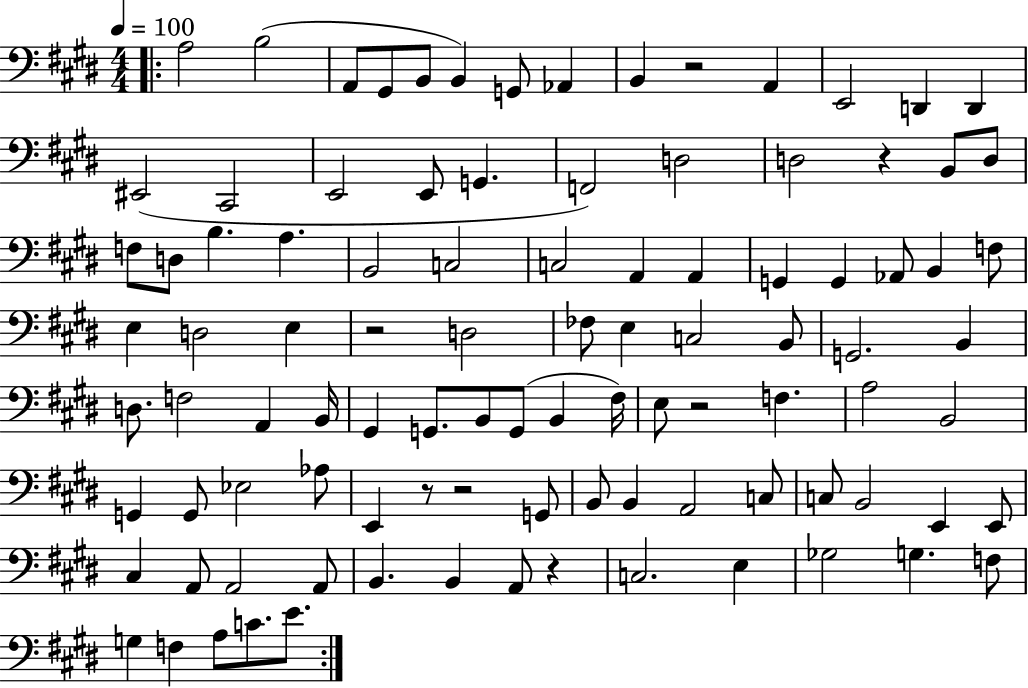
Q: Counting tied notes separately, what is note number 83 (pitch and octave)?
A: C3